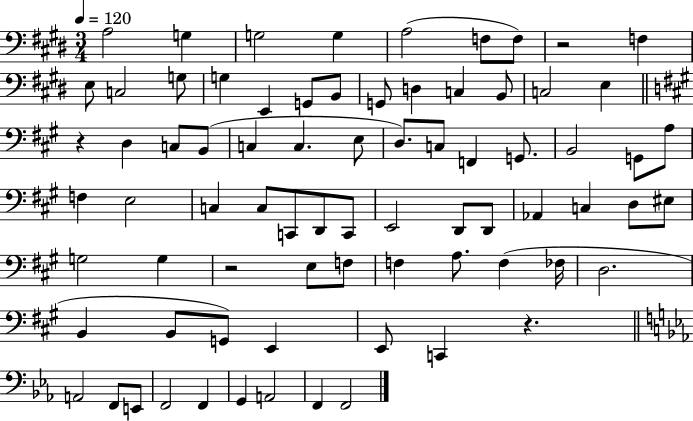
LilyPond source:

{
  \clef bass
  \numericTimeSignature
  \time 3/4
  \key e \major
  \tempo 4 = 120
  a2 g4 | g2 g4 | a2( f8 f8) | r2 f4 | \break e8 c2 g8 | g4 e,4 g,8 b,8 | g,8 d4 c4 b,8 | c2 e4 | \break \bar "||" \break \key a \major r4 d4 c8 b,8( | c4 c4. e8 | d8.) c8 f,4 g,8. | b,2 g,8 a8 | \break f4 e2 | c4 c8 c,8 d,8 c,8 | e,2 d,8 d,8 | aes,4 c4 d8 eis8 | \break g2 g4 | r2 e8 f8 | f4 a8. f4( fes16 | d2. | \break b,4 b,8 g,8) e,4 | e,8 c,4 r4. | \bar "||" \break \key c \minor a,2 f,8 e,8 | f,2 f,4 | g,4 a,2 | f,4 f,2 | \break \bar "|."
}